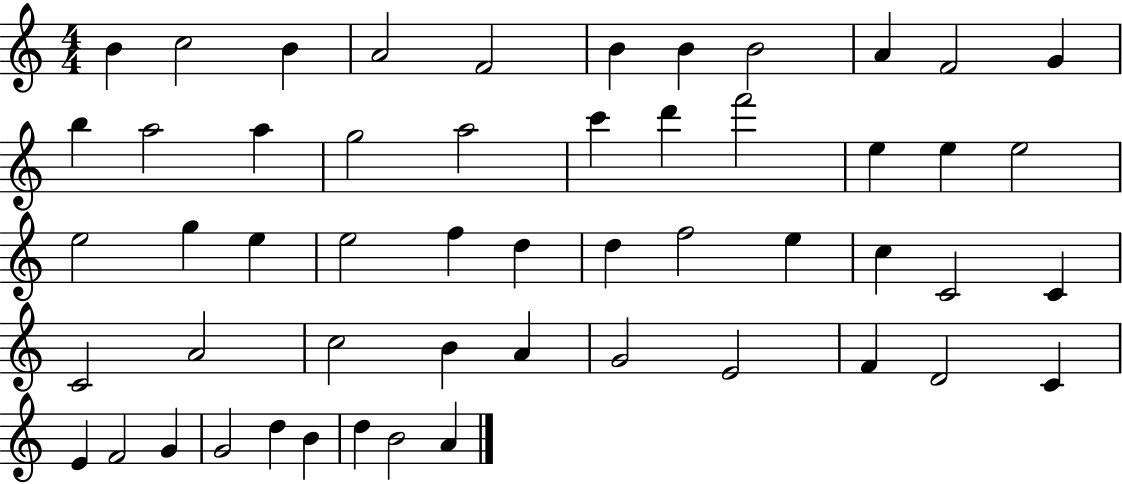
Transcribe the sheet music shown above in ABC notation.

X:1
T:
M:4/4
L:1/8
K:C
B2 c4 B2 | A4 F4 | B2 B2 B4 | A2 F4 G2 |
b2 a4 a2 | g4 a4 | c'2 d'2 f'4 | e2 e2 e4 |
e4 g2 e2 | e4 f2 d2 | d2 f4 e2 | c2 C4 C2 |
C4 A4 | c4 B2 A2 | G4 E4 | F2 D4 C2 |
E2 F4 G2 | G4 d2 B2 | d2 B4 A2 |]